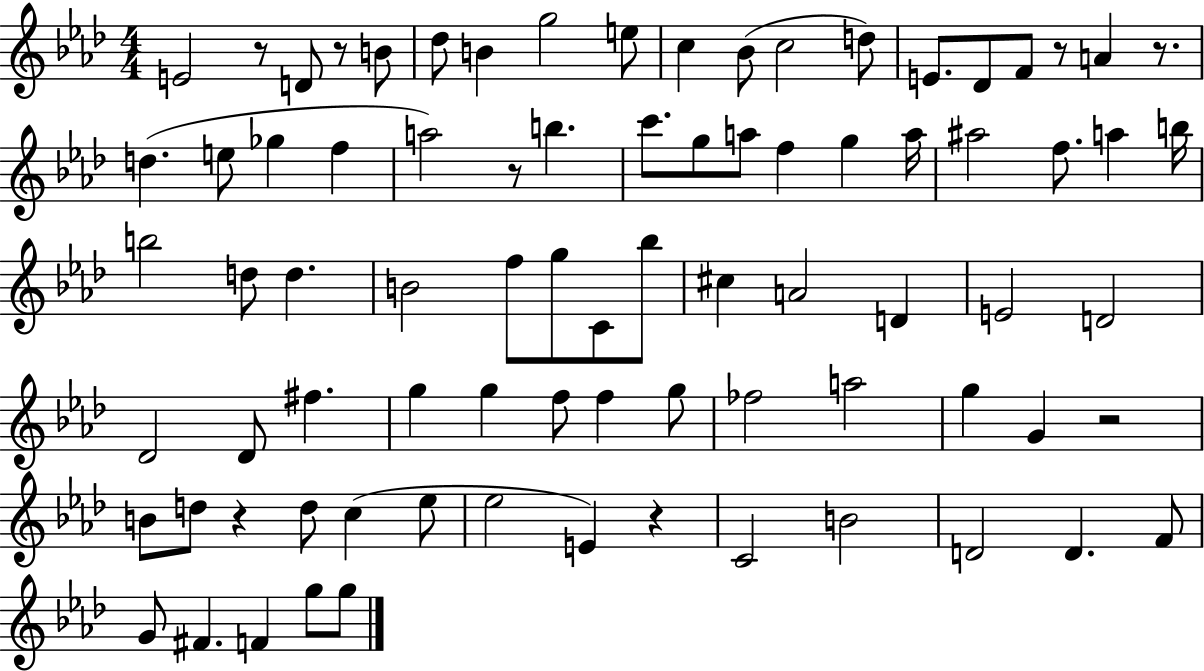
X:1
T:
M:4/4
L:1/8
K:Ab
=E4 z =D z =B | d =B2 g4 =e | c2 (B c4 =d) | =E3/2 D F z =A2 z3/2 |
(=d3 =e _g2 f2 | =a4) z =b3 | c'3/2 g =a f2 g2 =a/2 | ^a4 f3/2 =a2 =b/2 |
=b4 =d =d3 | =B4 f g C _b | ^c2 =A4 =D2 | =E4 =D4 |
D4 D ^f3 | g2 g2 f f2 g | _f4 =a4 | g2 G2 z4 |
=B =d z2 =d (c2 e | e4 =E2) z2 | C4 =B4 | =D4 =D3 F |
G ^F3 =F2 g g |]